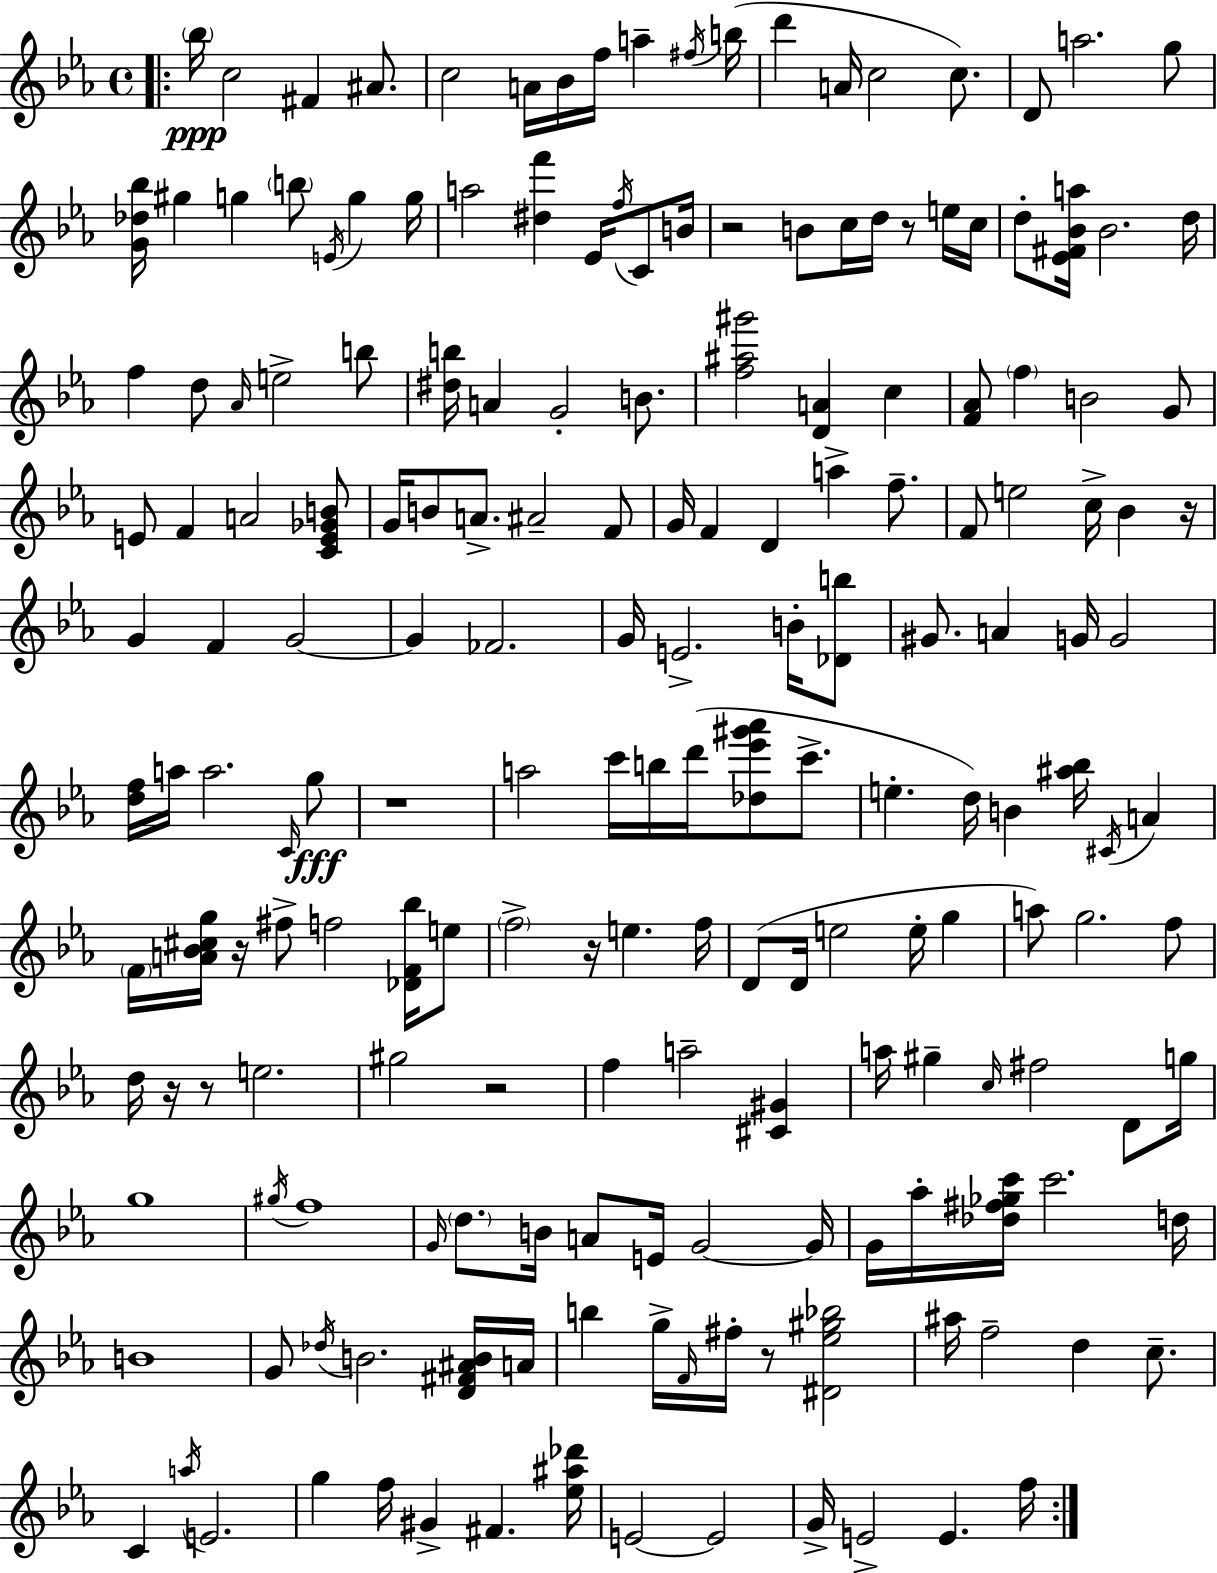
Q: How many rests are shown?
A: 10